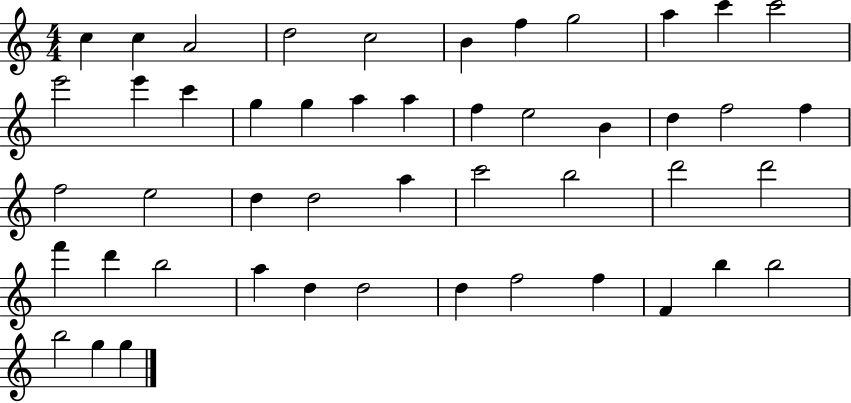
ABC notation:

X:1
T:
M:4/4
L:1/8
K:C
c2 c2 A4 | d4 c4 | B2 f2 g4 | a2 c'2 c'4 |
e'4 e'2 c'2 | g2 g2 a2 a2 | f2 e4 B2 | d2 f4 f2 |
f4 e4 | d2 d4 a2 | c'4 b4 | d'4 d'4 |
f'2 d'2 b4 | a2 d2 d4 | d2 f4 f2 | F2 b2 b4 |
b4 g2 g2 |]